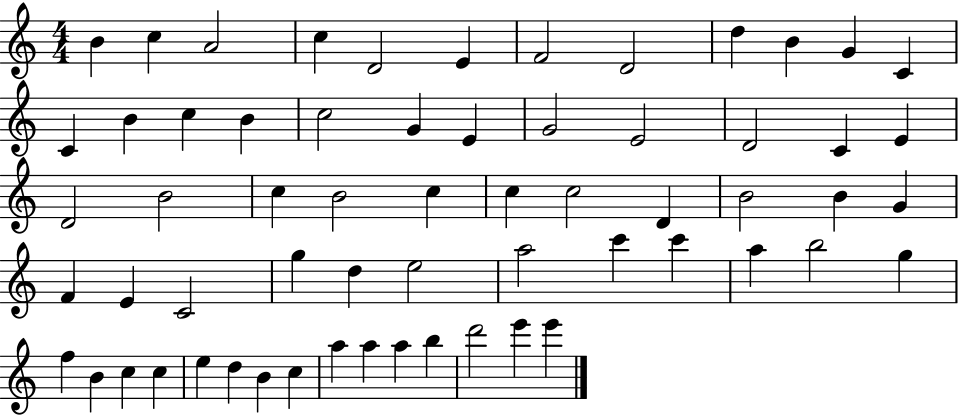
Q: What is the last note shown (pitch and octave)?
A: E6